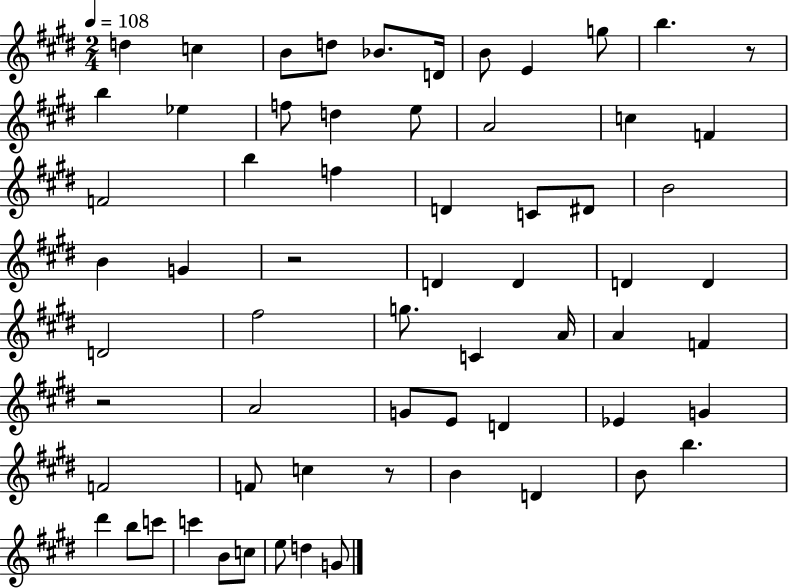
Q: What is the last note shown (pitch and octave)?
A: G4